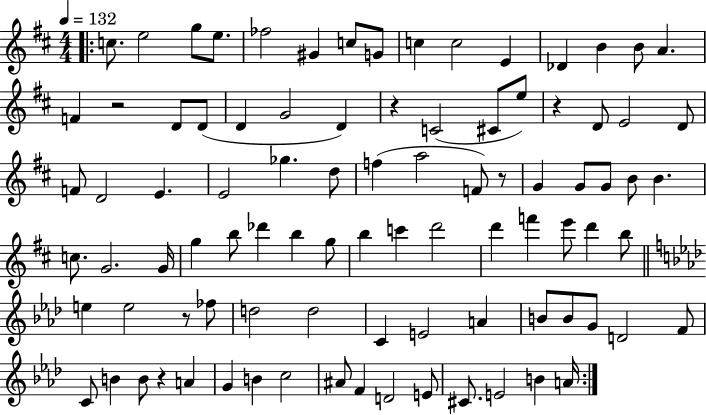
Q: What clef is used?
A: treble